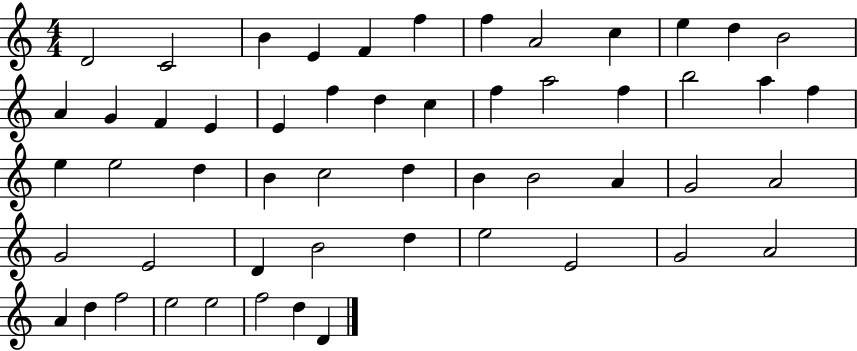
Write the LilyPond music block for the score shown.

{
  \clef treble
  \numericTimeSignature
  \time 4/4
  \key c \major
  d'2 c'2 | b'4 e'4 f'4 f''4 | f''4 a'2 c''4 | e''4 d''4 b'2 | \break a'4 g'4 f'4 e'4 | e'4 f''4 d''4 c''4 | f''4 a''2 f''4 | b''2 a''4 f''4 | \break e''4 e''2 d''4 | b'4 c''2 d''4 | b'4 b'2 a'4 | g'2 a'2 | \break g'2 e'2 | d'4 b'2 d''4 | e''2 e'2 | g'2 a'2 | \break a'4 d''4 f''2 | e''2 e''2 | f''2 d''4 d'4 | \bar "|."
}